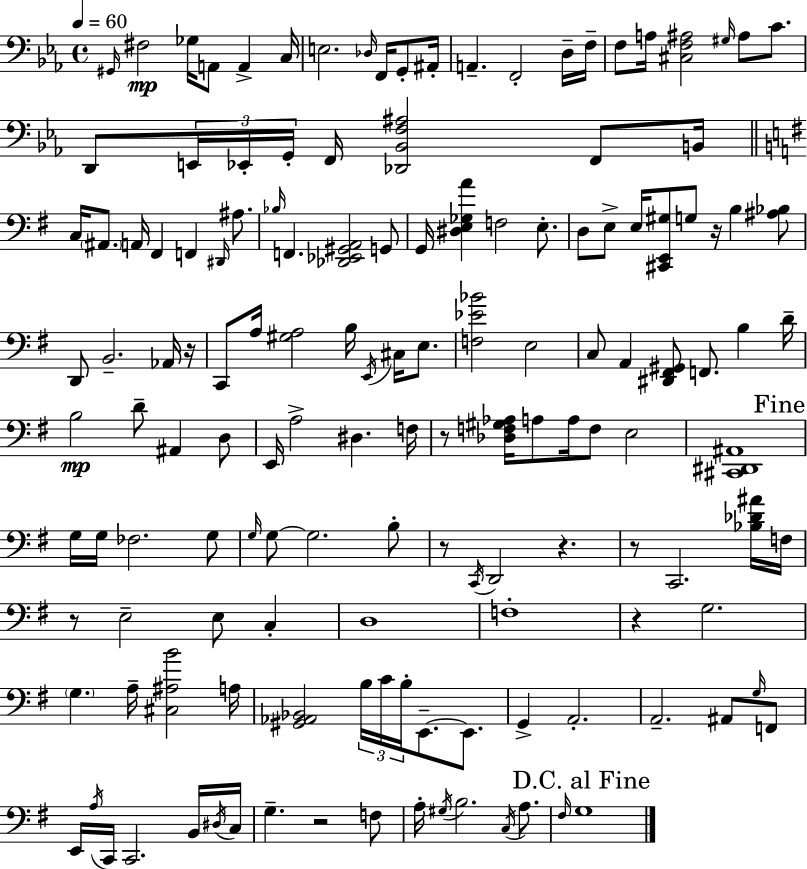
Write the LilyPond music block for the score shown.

{
  \clef bass
  \time 4/4
  \defaultTimeSignature
  \key c \minor
  \tempo 4 = 60
  \grace { gis,16 }\mp fis2 ges16 a,8 a,4-> c16 | e2. \grace { des16 } f,16 g,8-. ais,16-. | a,4.-- f,2-. d16-- f16-- | f8 a16 <cis f ais>2 \grace { gis16 } ais8 c'8. | \break d,8 \tuplet 3/2 { e,16 ees,16-. g,16-. } f,16 <des, bes, f ais>2 f,8 b,16 | \bar "||" \break \key e \minor c16 \parenthesize ais,8. a,16 fis,4 f,4 \grace { dis,16 } ais8. | \grace { bes16 } f,4. <des, ees, gis, a,>2 g,8 | g,16 <dis e ges a'>4 f2 e8.-. | d8 e8-> e16 <cis, e, gis>8 g8 r16 b4 <ais bes>8 | \break d,8 b,2.-- aes,16 r16 | c,8 a16 <gis a>2 b16 \acciaccatura { e,16 } cis16 e8. | <f ees' bes'>2 e2 | c8 a,4 <dis, fis, gis,>8 f,8. b4 d'16-- | \break b2\mp d'8-- ais,4 d8 | e,16 a2-> dis4. f16 | r8 <des f gis aes>16 a8 a16 f8 e2 | <cis, dis, ais,>1 | \break \once \override Score.RehearsalMark.break-visibility = #begin-of-line-invisible \once \override Score.RehearsalMark.self-alignment-X = #RIGHT \mark "Fine" g16 g16 fes2. g8 | \grace { g16 } g8~ g2. b8-. | r8 \acciaccatura { c,16 } d,2 r4. | r8 c,2. <bes des' ais'>16 f16 | \break r8 e2-- e8 c4-. | d1 | f1-. | r4 g2. | \break \parenthesize g4. a16-- <cis ais b'>2 a16 | <gis, aes, bes,>2 \tuplet 3/2 { b16 c'16 b16-. } e,8.--~ e,8. | g,4-> a,2.-. | a,2.-- ais,8 \grace { g16 } f,8 | \break e,16 \acciaccatura { a16 } c,16 c,2. b,16 \acciaccatura { dis16 } c16 | g4.-- r2 f8 | a16-. \acciaccatura { gis16 } b2. \acciaccatura { c16 } a8. | \grace { fis16 } g1 | \break \once \override Score.RehearsalMark.break-visibility = #begin-of-line-invisible \once \override Score.RehearsalMark.self-alignment-X = #RIGHT \mark "D.C. al Fine" \bar "|."
}